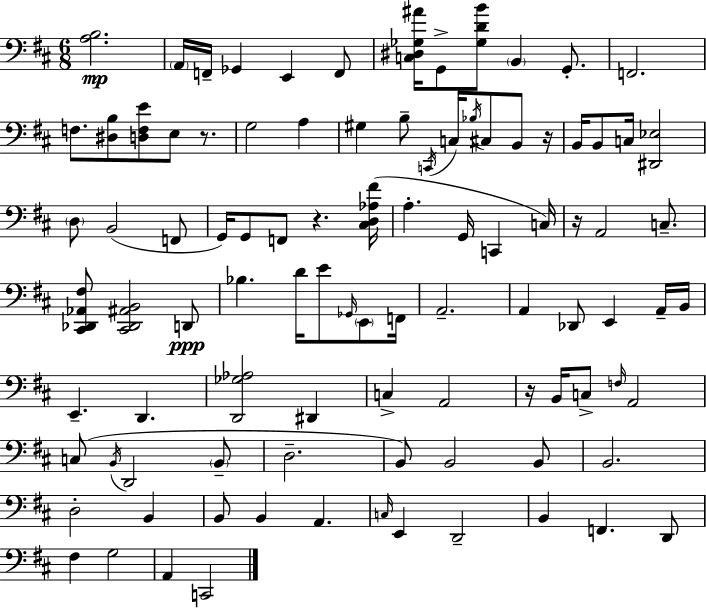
{
  \clef bass
  \numericTimeSignature
  \time 6/8
  \key d \major
  <a b>2.\mp | \parenthesize a,16 f,16-- ges,4 e,4 f,8 | <c dis ges ais'>16 g,8-> <ges d' b'>8 \parenthesize b,4 g,8.-. | f,2. | \break f8. <dis b>8 <d f e'>8 e8 r8. | g2 a4 | gis4 b8-- \acciaccatura { c,16 } c16 \acciaccatura { bes16 } cis8 b,8 r16 | b,16 b,8 c16 <dis, ees>2 | \break \parenthesize d8 b,2( f,8 | g,16) g,8 f,8 r4. <cis d aes fis'>16( | a4.-. g,16 c,4 c16) | r16 a,2 c8.-- | \break <cis, des, aes, fis>8 <cis, des, ais, b,>2 d,8\ppp | bes4. d'16 e'8 \grace { ges,16 } \parenthesize e,8 f,16 | a,2.-- | a,4 des,8 e,4 a,16-- b,16 | \break e,4.-- d,4. | <d, ges aes>2 dis,4 | c4-> a,2 | r16 b,16 c8-> \grace { f16 } a,2 | \break c8( \acciaccatura { b,16 } d,2 \parenthesize b,8-- | d2.-- | b,8) b,2 b,8 | b,2. | \break d2-. b,4 | b,8 b,4 a,4. | \grace { c16 } e,4 d,2-- | b,4 f,4. d,8 | \break fis4 g2 | a,4 c,2 | \bar "|."
}